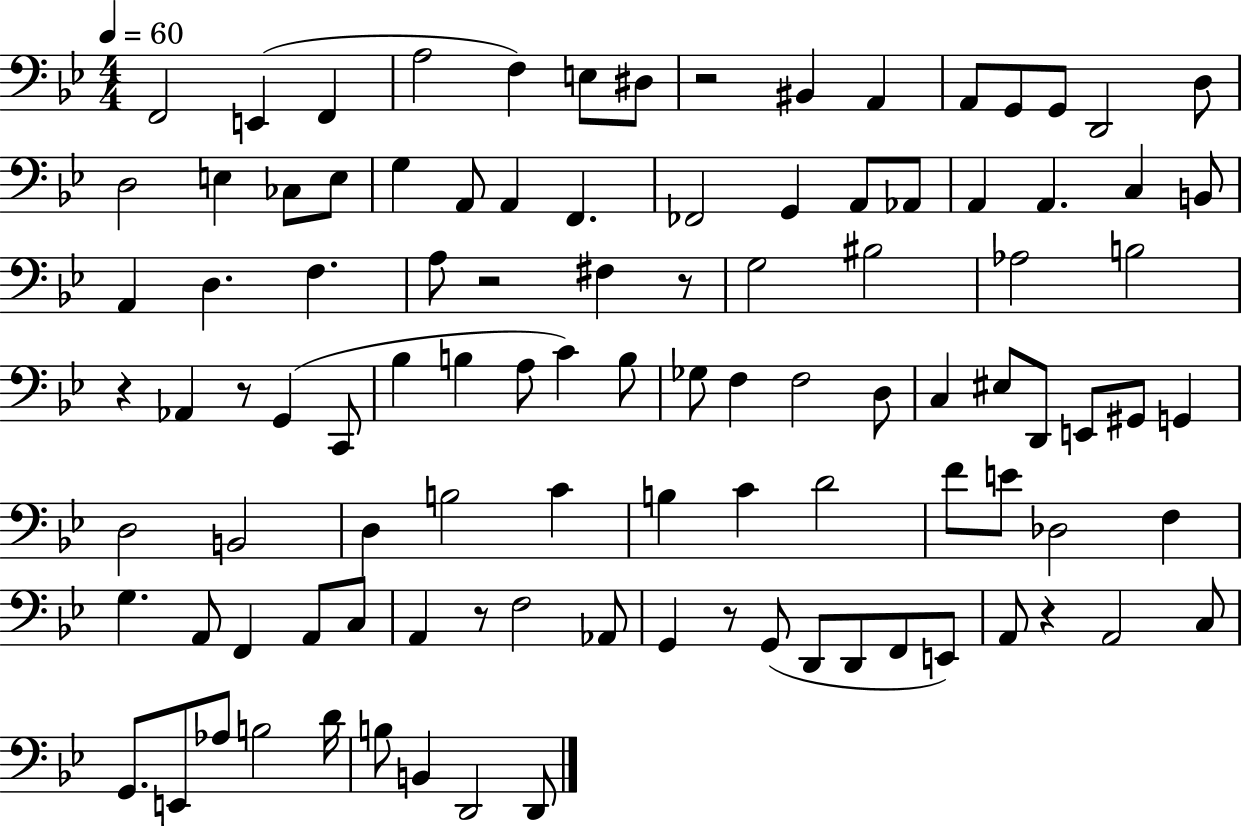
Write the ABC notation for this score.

X:1
T:
M:4/4
L:1/8
Q:1/4=60
K:Bb clef=bass
F,,4 (=E,,2 F,,2 | A,4 F,2) =E, ^D, | z4 ^B,,2 A,,2 | A,, G,, G,, D,,4 D, |
D,4 =E,2 _C, =E, | G,2 A,, A,,2 F,,3 | _F,,4 G,,2 A,, _A,, | A,,2 A,,3 C,2 =B,, |
A,,2 D,3 F,3 | A, z4 ^F,2 z | G,4 ^B,4 | _A,4 =B,4 |
z2 _A,,2 z (G,,2 C,, | B,2 =B,2 A, C2) =B, | _G, F,2 F,4 D, | C,2 ^E, D,, =E,, ^G,, =G,,2 |
D,4 =B,,4 | D,2 =B,4 C2 | =B,2 C2 D4 | F =E _D,4 F,2 |
G,3 A,, F,,2 A,, C, | A,,2 z F,4 _A,, | G,,2 z (G,, D,, D,, F,, =E,,) | A,, z2 A,,4 C, |
G,,3/2 =E,, _A, =B,4 D/2 | =B, =B,,2 D,,4 D,, |]